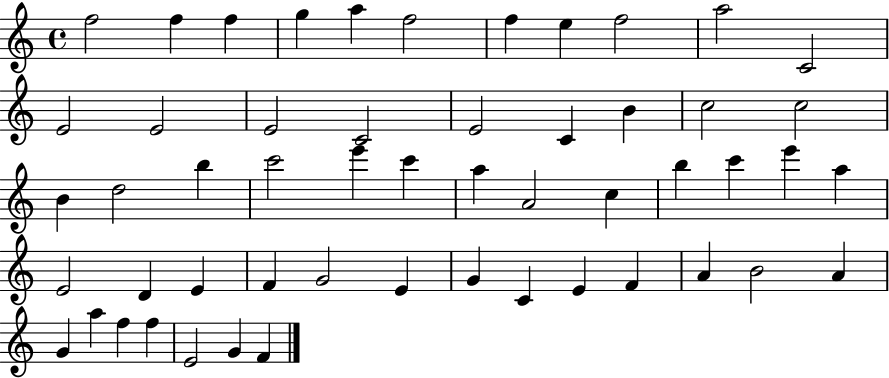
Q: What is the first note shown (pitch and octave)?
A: F5